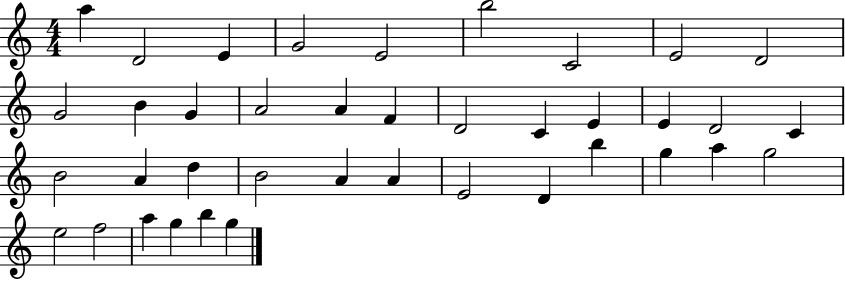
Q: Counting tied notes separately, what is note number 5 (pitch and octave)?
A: E4